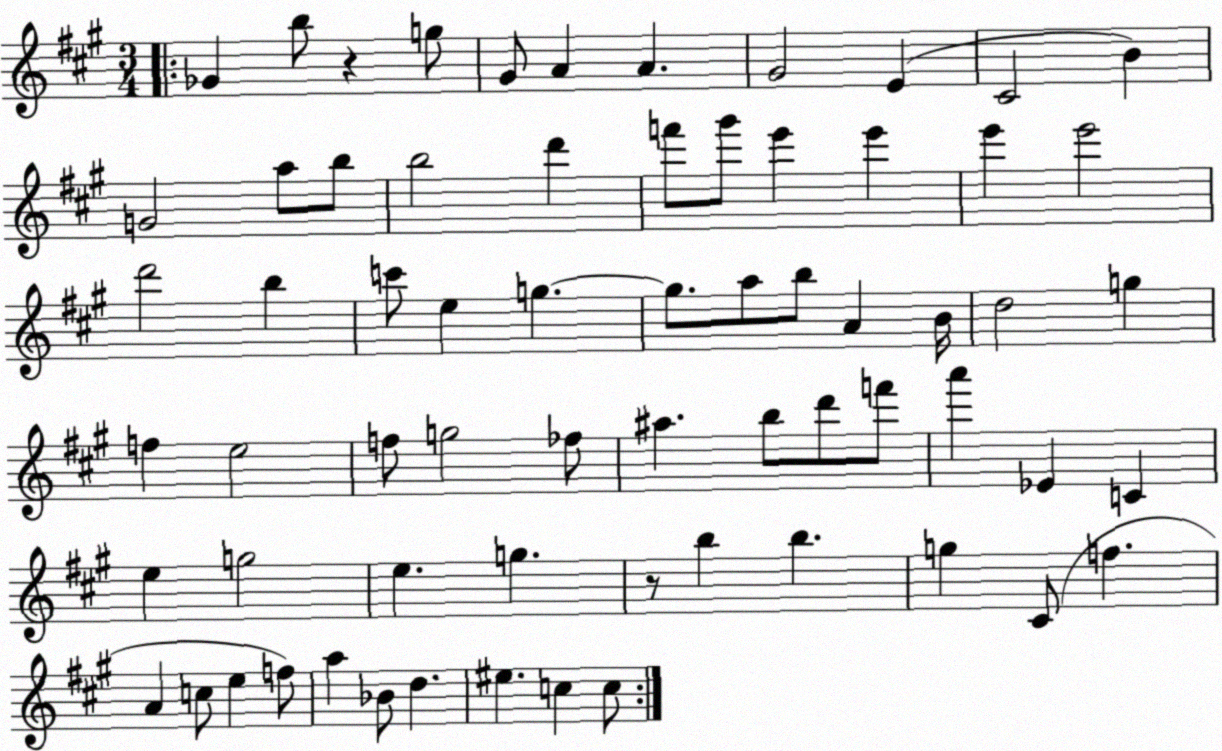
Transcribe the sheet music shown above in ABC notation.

X:1
T:
M:3/4
L:1/8
K:A
|: _G2 b z2 =g | G A2 A3 | G4 (E2 | C4 B2) |
=G4 a b | b4 d'2 | =f' g' e'2 e'2 | e'2 e'4 |
d'4 b2 | =c' e2 =g3- | =g3/2 a b A2 B/2 | d4 =g2 |
=f2 e4 | =f =g4 _f | ^a3 b d' =f' | a'2 _E2 =C2 |
e2 =g4 | e3 =g3 | z b2 b3 | =g2 (C =f3 |
A2 =c e2 =f) | a2 _B d3 | ^e3 =c2 =c :|